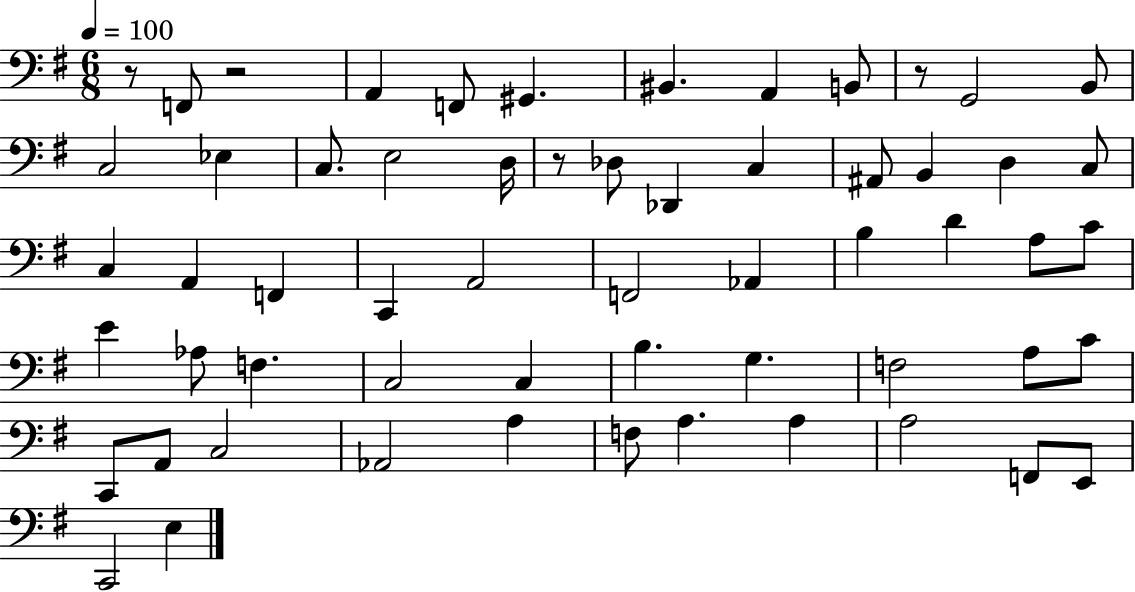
{
  \clef bass
  \numericTimeSignature
  \time 6/8
  \key g \major
  \tempo 4 = 100
  r8 f,8 r2 | a,4 f,8 gis,4. | bis,4. a,4 b,8 | r8 g,2 b,8 | \break c2 ees4 | c8. e2 d16 | r8 des8 des,4 c4 | ais,8 b,4 d4 c8 | \break c4 a,4 f,4 | c,4 a,2 | f,2 aes,4 | b4 d'4 a8 c'8 | \break e'4 aes8 f4. | c2 c4 | b4. g4. | f2 a8 c'8 | \break c,8 a,8 c2 | aes,2 a4 | f8 a4. a4 | a2 f,8 e,8 | \break c,2 e4 | \bar "|."
}